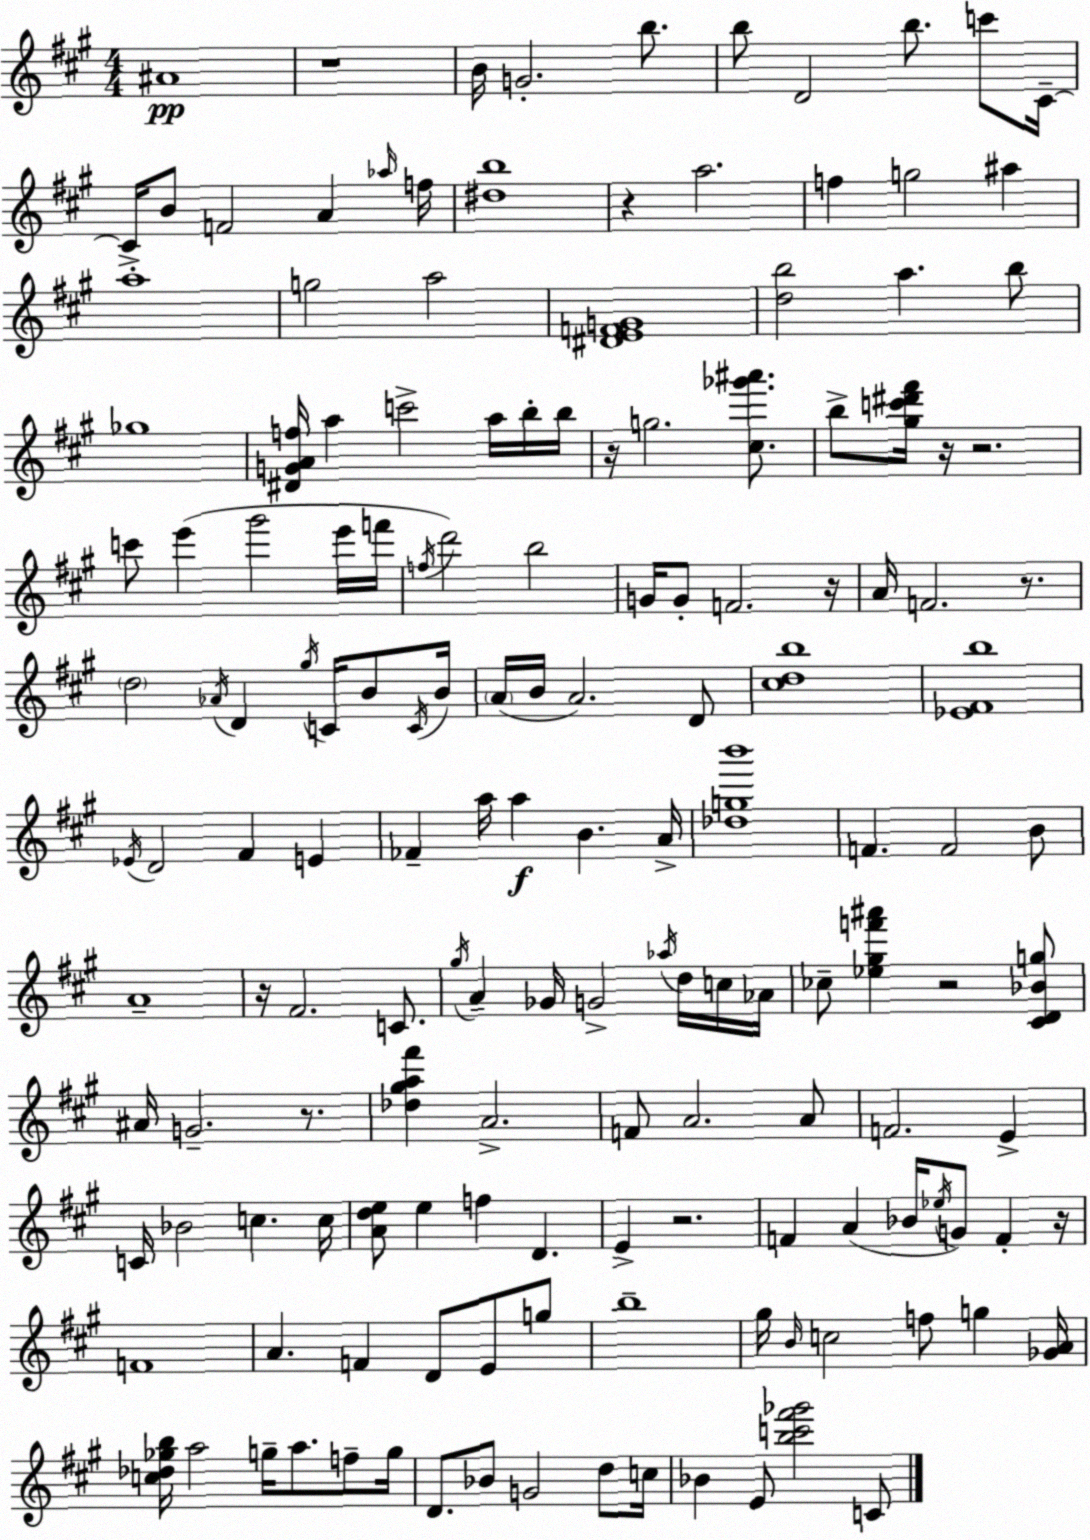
X:1
T:
M:4/4
L:1/8
K:A
!pp!^A8 | z8 | B/2 .=G6 b3/2 | b D4 b3/2 =c' !tenuto!^C/2- |
!accent!C/2 B =F4 A2 {_a/2} =f/2 | [^db]8 | z2 a6 | =f2 =g4 ^a2 |
.a8 | =g4 a4 | [^DE=F=G]8 | [db]4 a3 b |
_g8 | [^D=GA=f]/2 a2 !accent!=c'4 a/2 .b/2 b/2 | z/2 =g6 [c_g'^a']3/2 | !accent!b [g=c'^d'f']/2 z/2 z6 |
=c' (e'2 g'4 e'/2 =f'/2 | {/=f/2} d'4) b4 | =G/2 .=G =F6 z/2 | A/2 =F6 z3/2 |
d4 {/_A/2} D2 {/g/2} =C/2 B {/=C/2} B/2 | (A/2 B/2 A6) D | [cdb]8 | [_EFb]8 |
{/_E/2} D4 F2 =E2 | !tenuto!_F2 a/2 !f!a2 B3 !accent!A/2 | [_d=gb']8 | =F3 =F4 B |
!tenuto!A8 | z/2 F6 =C3/2 | {/g/2} !tenuto!A2 _G/2 !accent!=G4 {/_a/2} d/2 =c/2 _A/2 | !tenuto!_c [_eg=f'^a']2 z4 [^CD_B=g] |
^A/2 !tenuto!=G6 z3/2 | [_dgaf']2 !accent!A6 | =F A6 A | =F6 !accent!E2 |
=C/2 _B4 =c3 =c/2 | [Ade] e2 =f2 D3 | !accent!E2 z6 | =F2 (A2 _B/2 {/_e/2} =G) .=F2 z/2 |
=F8 | A3 =F2 D E =g | !tenuto!b8 | g/2 {B/2} =c4 =f =g2 [_GA]/2 |
[=c_d_gb]/2 a4 !tenuto!=g/2 a3/2 !tenuto!=f =g/2 | D3/2 _B =G4 d =c/2 | _B2 E [=b=c'f'_g']4 =C |]